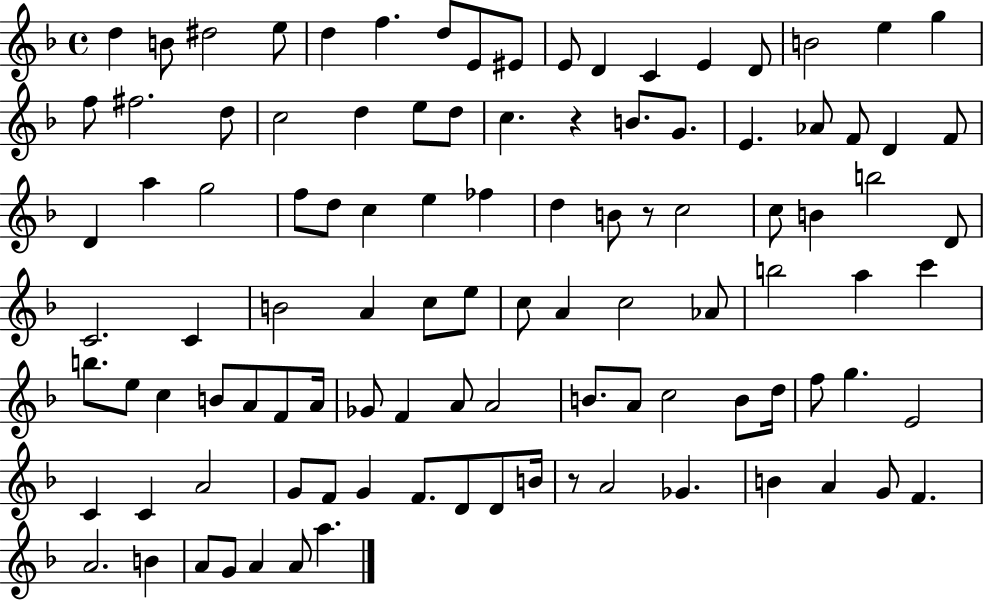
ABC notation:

X:1
T:
M:C
L:1/8
K:F
d2 =B ^d4 e | d2 f3 d E ^E | E D2 C2 E2 D | =B4 e2 g2 |
f ^f6 d | c4 d2 e d | c3 z2 =B3/2 G3/2 | E3 _A F D2 F |
D2 a2 g4 | f d c2 e2 _f2 | d2 =B z c4 | c =B2 =b4 D |
C6 C2 | =B4 A2 c e | c A2 c4 _A | =b4 a2 c'2 |
=b3/2 e c2 =B A F A/2 | _G F2 A A4 | =B3/2 A c4 =B d/2 | f g3 E4 |
C2 C2 A4 | G F G2 F3/2 D D =B/2 | z A4 _G3 | =B2 A2 G F3 |
A6 =B2 | A G A2 A a3 |]